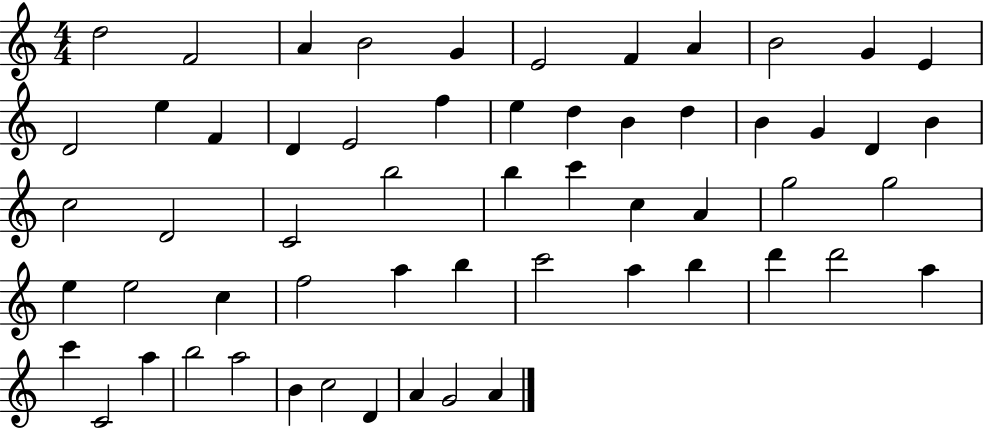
D5/h F4/h A4/q B4/h G4/q E4/h F4/q A4/q B4/h G4/q E4/q D4/h E5/q F4/q D4/q E4/h F5/q E5/q D5/q B4/q D5/q B4/q G4/q D4/q B4/q C5/h D4/h C4/h B5/h B5/q C6/q C5/q A4/q G5/h G5/h E5/q E5/h C5/q F5/h A5/q B5/q C6/h A5/q B5/q D6/q D6/h A5/q C6/q C4/h A5/q B5/h A5/h B4/q C5/h D4/q A4/q G4/h A4/q